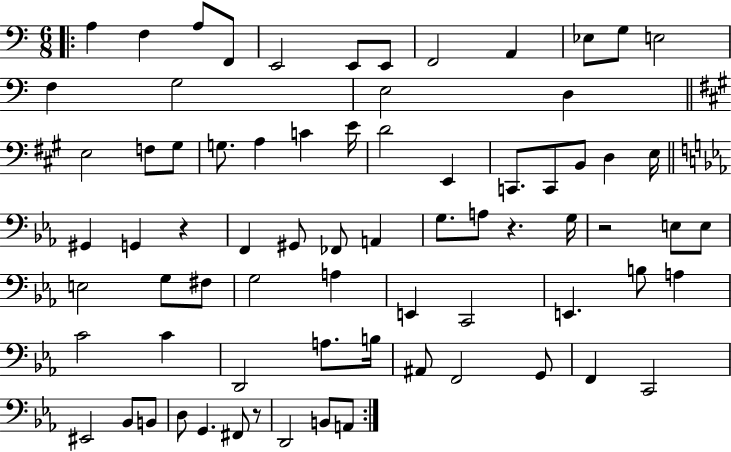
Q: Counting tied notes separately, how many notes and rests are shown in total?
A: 74